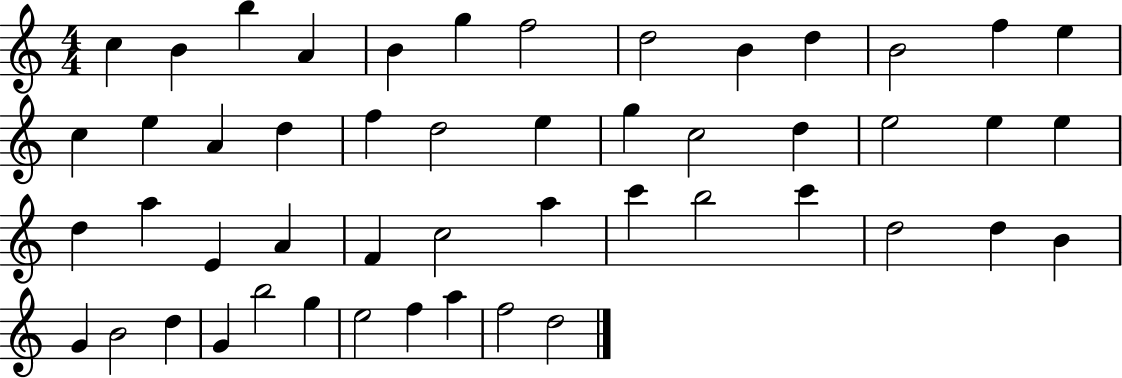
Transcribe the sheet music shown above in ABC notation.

X:1
T:
M:4/4
L:1/8
K:C
c2 B2 b2 A2 | B2 g2 f4 | d4 B2 d2 | B4 f2 e2 |
c2 e2 A2 d2 | f2 d4 e2 | g2 c4 d2 | e4 e2 e2 |
d2 a2 E2 A2 | F2 c4 a2 | c'2 b4 c'2 | d4 d2 B2 |
G2 B4 d2 | G2 b4 g2 | e4 f2 a2 | f4 d4 |]